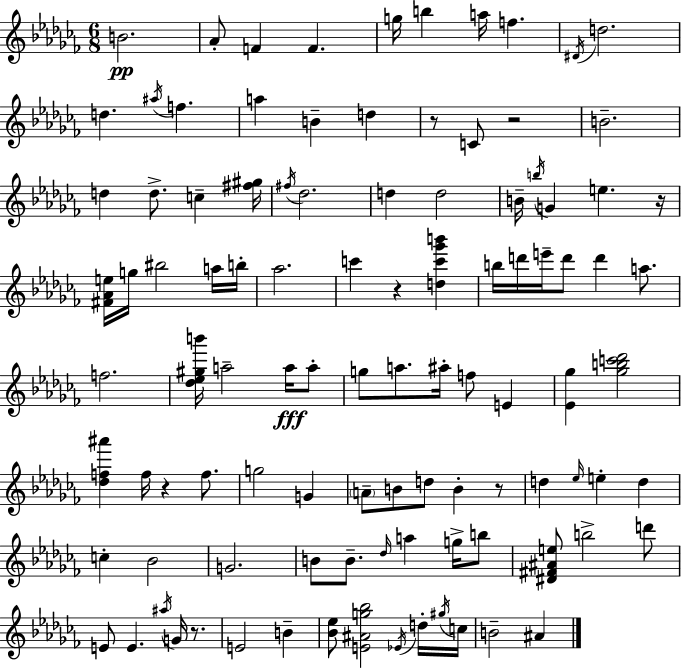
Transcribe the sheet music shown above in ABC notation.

X:1
T:
M:6/8
L:1/8
K:Abm
!pp!=B6 | .A =F2 =F3 | =g/2 =b2 =a/2 =f3 | {/^D/2} =d6 |
=d3 {/^a/2} =f3 | =a2 !tenuto!=B2 =d2 | z =C z4 | !tenuto!=B6 |
=d2 !accent!=d3/2 !tenuto!=c2 [^f^g]/2 | {/^f/2} d6 | =d2 =d4 | !tenuto!=B/2 {/=b/2} =G2 =e3 z/2 |
[^FA=e]/2 =g/2 ^b4 =a/2 .=b/2 | a6 | =c'2 z2 [=d=c'g'=b']2 | =b/2 =d'/2 !tenuto!=e'/2 =d' =d'2 =a3/2 |
=f6 | [de^g=b']/2 !tenuto!=a4 !fff!=a/2 .=a | =g =a3/2 .^a/2 =f =E2 | [Eg]2 [g=b=c'd']4 |
[d=f^a']2 =f/2 z2 =f3/2 | =g4 =G2 | !tenuto!=A =B =d .=B2 z | =d2 {e/2} .=e2 =d2 |
.=c2 B4 | =G6 | =B !tenuto!=B3/2 {d/2} =a2 !accent!=g/2 =b | [^D^F^A=e] !accent!=b4 =d' |
=E =E3 {/^a/2} =G/2 z3/2 | =E4 !tenuto!=B2 | [Be] [=E^A=gb]4 {/_E/2} .=d/2 {/^g/2} =c/2 | !tenuto!=B4 ^A2 |]